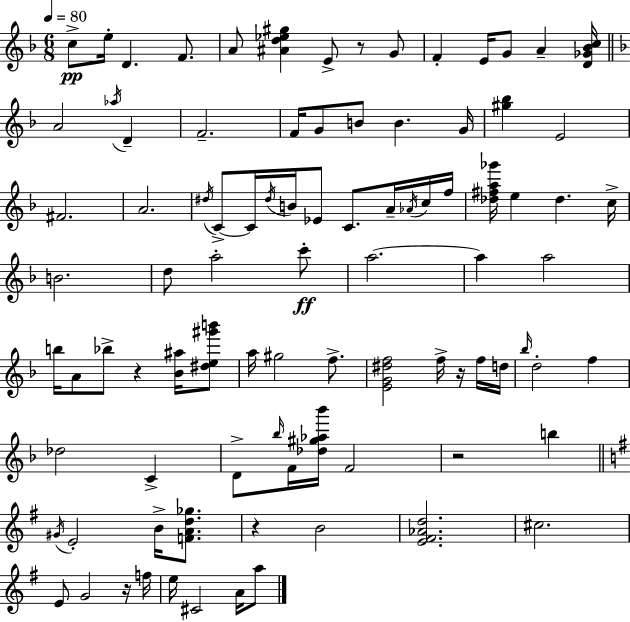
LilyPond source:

{
  \clef treble
  \numericTimeSignature
  \time 6/8
  \key f \major
  \tempo 4 = 80
  c''8->\pp e''16-. d'4. f'8. | a'8 <ais' d'' ees'' gis''>4 e'8-> r8 g'8 | f'4-. e'16 g'8 a'4-- <d' ges' bes' c''>16 | \bar "||" \break \key d \minor a'2 \acciaccatura { aes''16 } d'4-- | f'2.-- | f'16 g'8 b'8 b'4. g'16 | <gis'' bes''>4 e'2 | \break fis'2. | a'2. | \acciaccatura { dis''16 } c'8->~ c'16 \acciaccatura { dis''16 } b'16 ees'8 c'8. a'16-- \acciaccatura { aes'16 } c''16 f''16 | <des'' fis'' a'' ges'''>16 e''4 des''4. c''16-> | \break b'2. | d''8 a''2-. c'''8-.\ff | a''2.~ | a''4 a''2 | \break b''16 a'8 bes''8-> r4 <bes' ais''>16 <dis'' e'' gis''' b'''>8 | a''16 gis''2 f''8.-> | <e' g' dis'' f''>2 f''16-> r16 f''16 d''16 | \grace { bes''16 } d''2-. f''4 | \break des''2 c'4-> | d'8-> \grace { bes''16 } f'16 <des'' gis'' aes'' bes'''>16 f'2 | r2 b''4 | \bar "||" \break \key g \major \acciaccatura { gis'16 } e'2-. b'16-> <f' a' d'' ges''>8. | r4 b'2 | <e' fis' aes' d''>2. | cis''2. | \break e'8 g'2 r16 f''16 | e''16 cis'2 a'16 a''8 | \bar "|."
}